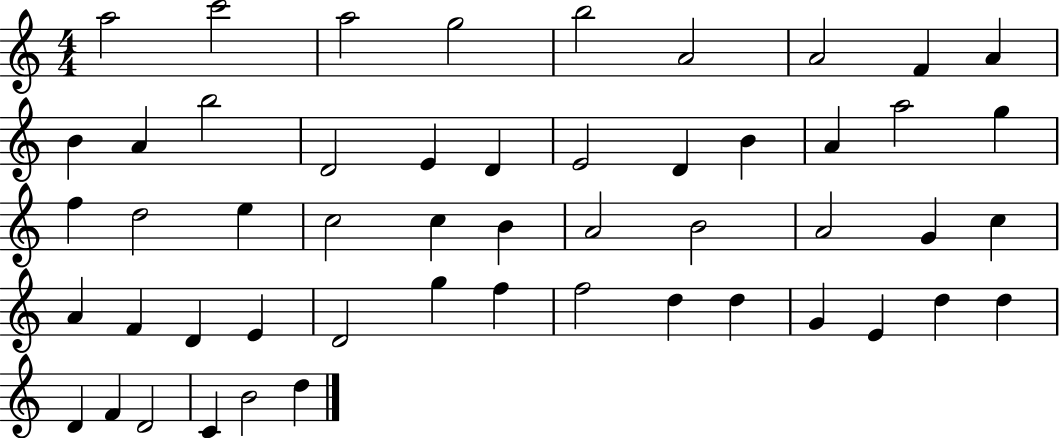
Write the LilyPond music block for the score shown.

{
  \clef treble
  \numericTimeSignature
  \time 4/4
  \key c \major
  a''2 c'''2 | a''2 g''2 | b''2 a'2 | a'2 f'4 a'4 | \break b'4 a'4 b''2 | d'2 e'4 d'4 | e'2 d'4 b'4 | a'4 a''2 g''4 | \break f''4 d''2 e''4 | c''2 c''4 b'4 | a'2 b'2 | a'2 g'4 c''4 | \break a'4 f'4 d'4 e'4 | d'2 g''4 f''4 | f''2 d''4 d''4 | g'4 e'4 d''4 d''4 | \break d'4 f'4 d'2 | c'4 b'2 d''4 | \bar "|."
}